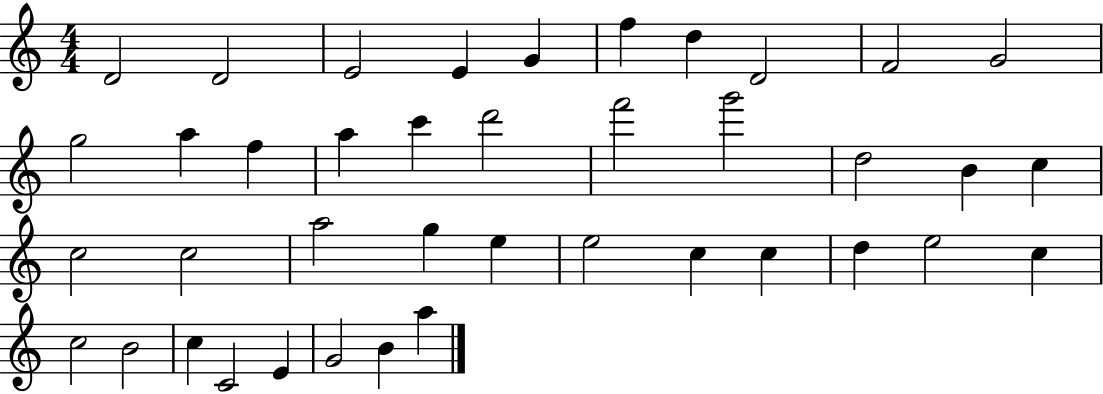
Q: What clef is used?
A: treble